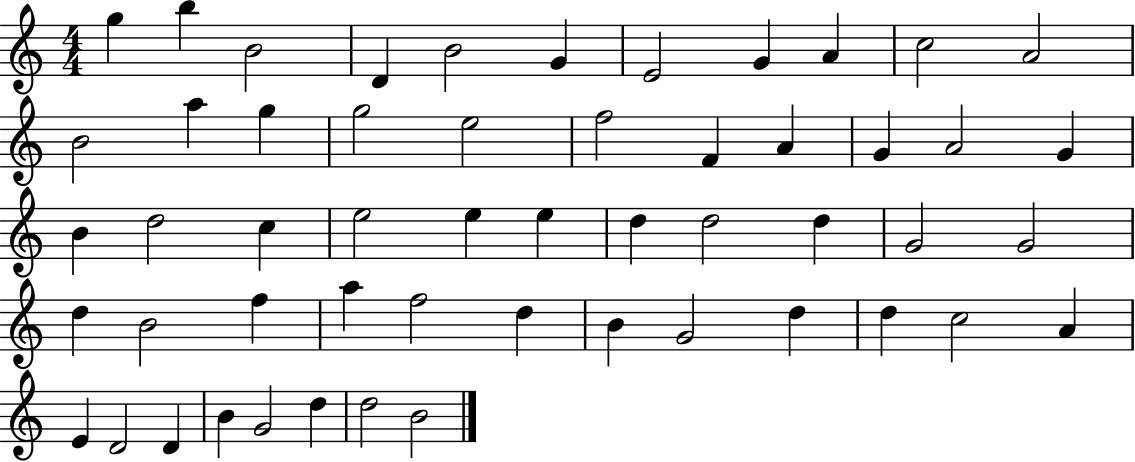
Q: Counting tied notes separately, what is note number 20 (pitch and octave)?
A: G4